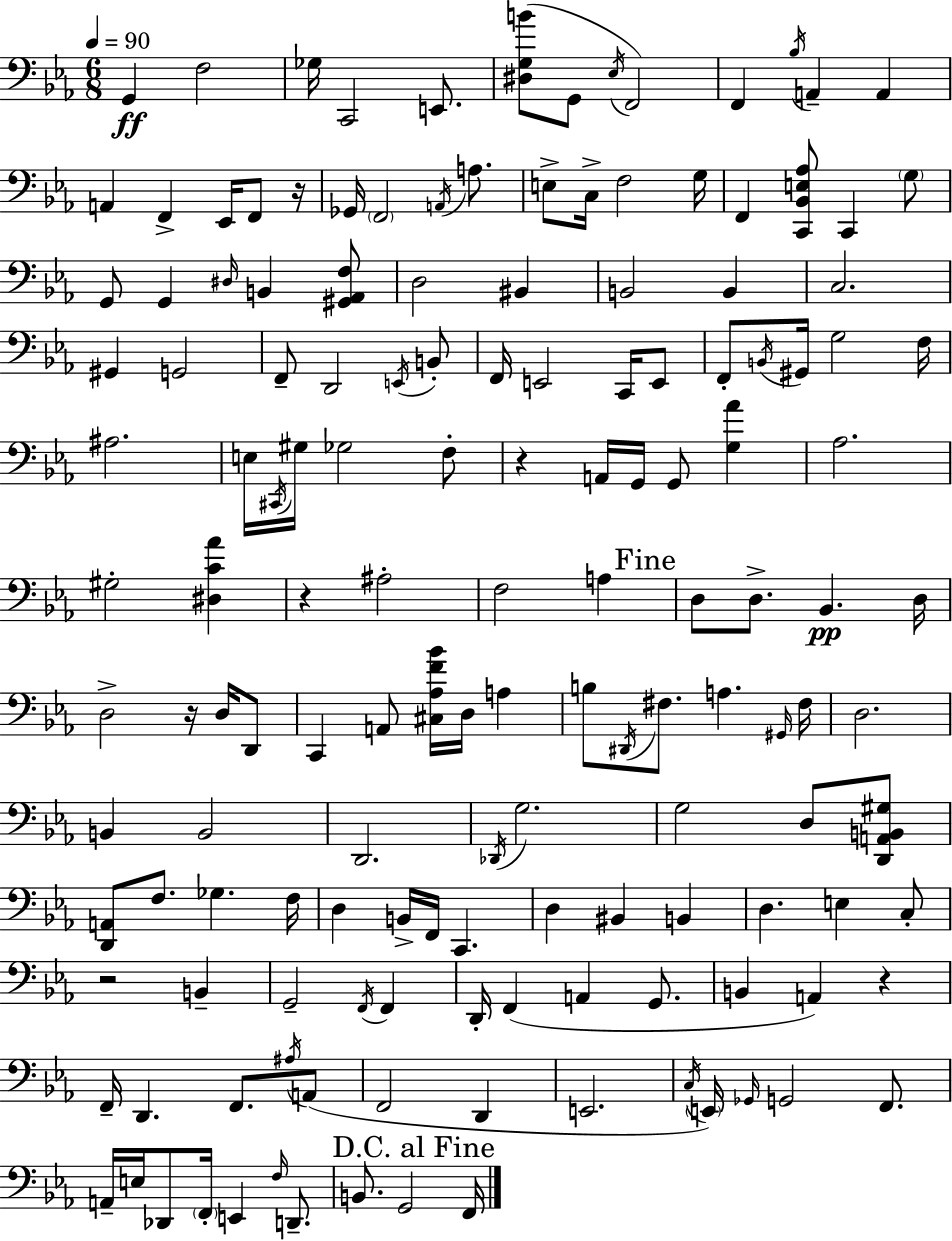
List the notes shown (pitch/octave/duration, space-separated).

G2/q F3/h Gb3/s C2/h E2/e. [D#3,G3,B4]/e G2/e {Eb3/s} F2/h F2/q {Bb3/s} A2/q A2/q A2/q F2/q Eb2/s F2/e R/s Gb2/s F2/h {A2/s} A3/e. E3/e C3/s F3/h G3/s F2/q [C2,Bb2,E3,Ab3]/e C2/q G3/e G2/e G2/q {D#3/s} B2/q [G#2,Ab2,F3]/e D3/h B#2/q B2/h B2/q C3/h. G#2/q G2/h F2/e D2/h {E2/s} B2/e F2/s E2/h C2/s E2/e F2/e {B2/s} G#2/s G3/h F3/s A#3/h. E3/s {C#2/s} G#3/s Gb3/h F3/e R/q A2/s G2/s G2/e [G3,Ab4]/q Ab3/h. G#3/h [D#3,C4,Ab4]/q R/q A#3/h F3/h A3/q D3/e D3/e. Bb2/q. D3/s D3/h R/s D3/s D2/e C2/q A2/e [C#3,Ab3,F4,Bb4]/s D3/s A3/q B3/e {D#2/s} F#3/e. A3/q. {G#2/s} F#3/s D3/h. B2/q B2/h D2/h. {Db2/s} G3/h. G3/h D3/e [D2,A2,B2,G#3]/e [D2,A2]/e F3/e. Gb3/q. F3/s D3/q B2/s F2/s C2/q. D3/q B#2/q B2/q D3/q. E3/q C3/e R/h B2/q G2/h {F2/s} F2/q D2/s F2/q A2/q G2/e. B2/q A2/q R/q F2/s D2/q. F2/e. {A#3/s} A2/e F2/h D2/q E2/h. {C3/s} E2/s {Gb2/s} G2/h F2/e. A2/s E3/s Db2/e F2/s E2/q {F3/s} D2/e. B2/e. G2/h F2/s